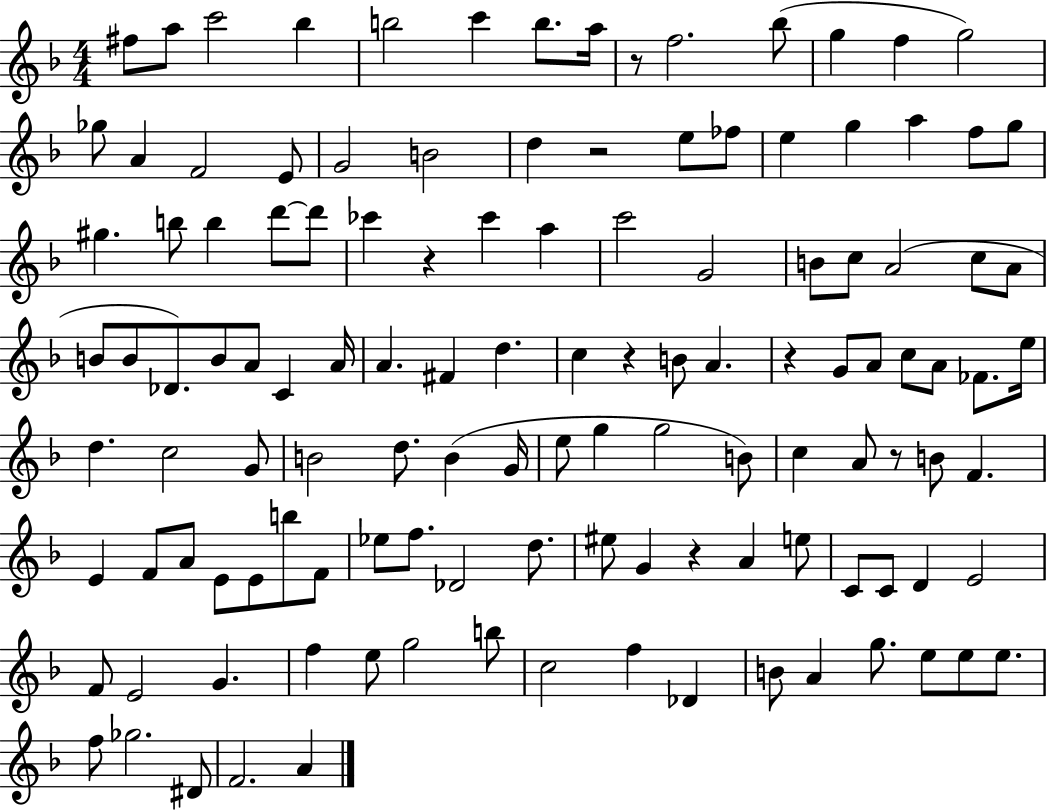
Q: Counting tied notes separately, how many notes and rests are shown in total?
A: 123